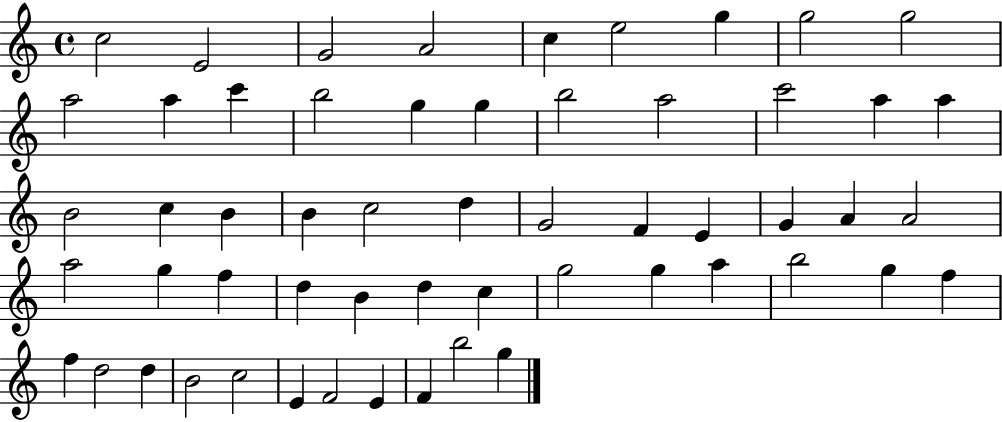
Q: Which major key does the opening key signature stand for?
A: C major